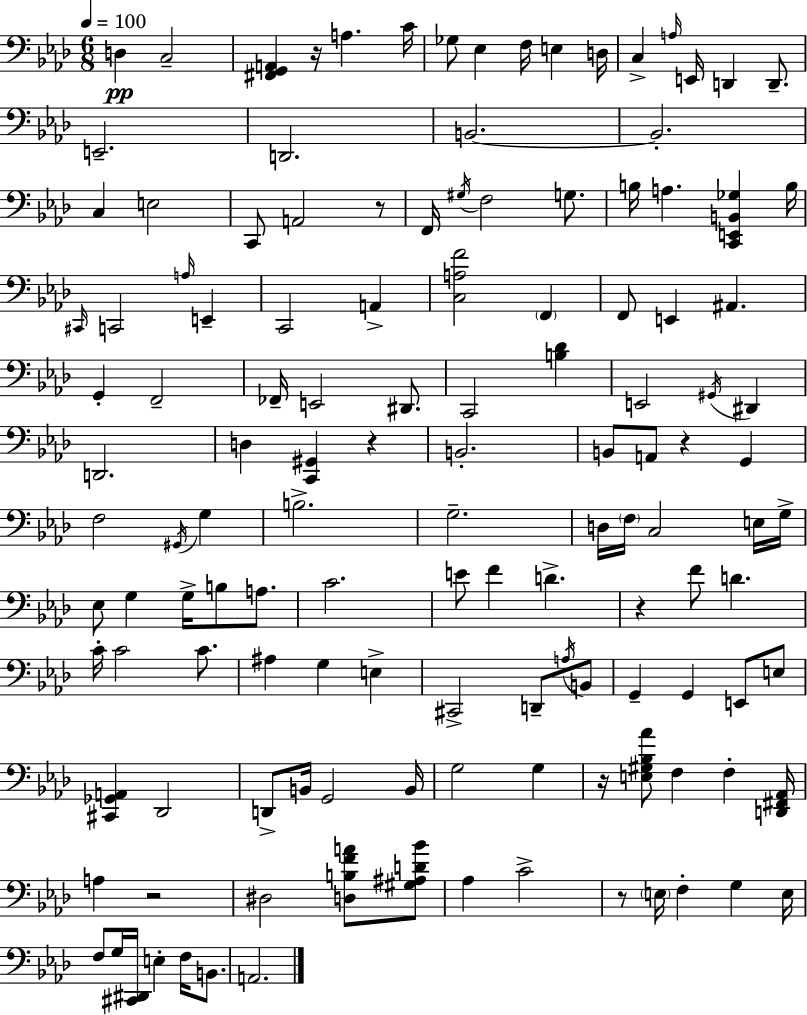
D3/q C3/h [F#2,G2,A2]/q R/s A3/q. C4/s Gb3/e Eb3/q F3/s E3/q D3/s C3/q {A3/s} E2/s D2/q D2/e. E2/h. D2/h. B2/h. B2/h. C3/q E3/h C2/e A2/h R/e F2/s {G#3/s} F3/h G3/e. B3/s A3/q. [C2,E2,B2,Gb3]/q B3/s {C#2/s} C2/h {A3/s} E2/q C2/h A2/q [C3,A3,F4]/h F2/q F2/e E2/q A#2/q. G2/q F2/h Fb2/s E2/h D#2/e. C2/h [B3,Db4]/q E2/h {G#2/s} D#2/q D2/h. D3/q [C2,G#2]/q R/q B2/h. B2/e A2/e R/q G2/q F3/h {G#2/s} G3/q B3/h. G3/h. D3/s F3/s C3/h E3/s G3/s Eb3/e G3/q G3/s B3/e A3/e. C4/h. E4/e F4/q D4/q. R/q F4/e D4/q. C4/s C4/h C4/e. A#3/q G3/q E3/q C#2/h D2/e {A3/s} B2/e G2/q G2/q E2/e E3/e [C#2,Gb2,A2]/q Db2/h D2/e B2/s G2/h B2/s G3/h G3/q R/s [E3,G#3,Bb3,Ab4]/e F3/q F3/q [D2,F#2,Ab2]/s A3/q R/h D#3/h [D3,B3,F4,A4]/e [G#3,A#3,D4,Bb4]/e Ab3/q C4/h R/e E3/s F3/q G3/q E3/s F3/e G3/s [C#2,D#2]/s E3/q F3/s B2/e. A2/h.